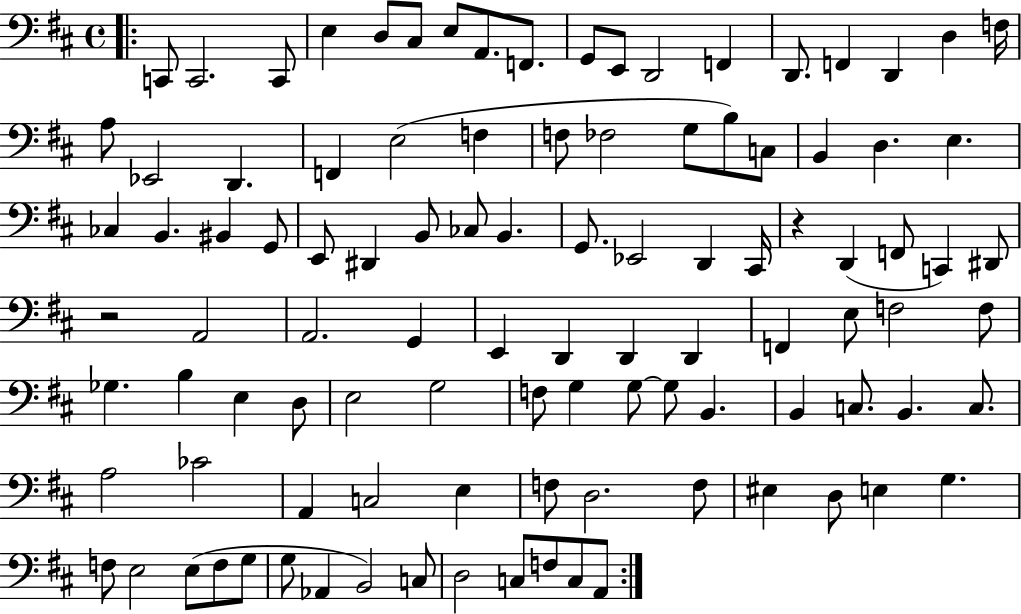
C2/e C2/h. C2/e E3/q D3/e C#3/e E3/e A2/e. F2/e. G2/e E2/e D2/h F2/q D2/e. F2/q D2/q D3/q F3/s A3/e Eb2/h D2/q. F2/q E3/h F3/q F3/e Fb3/h G3/e B3/e C3/e B2/q D3/q. E3/q. Cb3/q B2/q. B#2/q G2/e E2/e D#2/q B2/e Cb3/e B2/q. G2/e. Eb2/h D2/q C#2/s R/q D2/q F2/e C2/q D#2/e R/h A2/h A2/h. G2/q E2/q D2/q D2/q D2/q F2/q E3/e F3/h F3/e Gb3/q. B3/q E3/q D3/e E3/h G3/h F3/e G3/q G3/e G3/e B2/q. B2/q C3/e. B2/q. C3/e. A3/h Cb4/h A2/q C3/h E3/q F3/e D3/h. F3/e E#3/q D3/e E3/q G3/q. F3/e E3/h E3/e F3/e G3/e G3/e Ab2/q B2/h C3/e D3/h C3/e F3/e C3/e A2/e